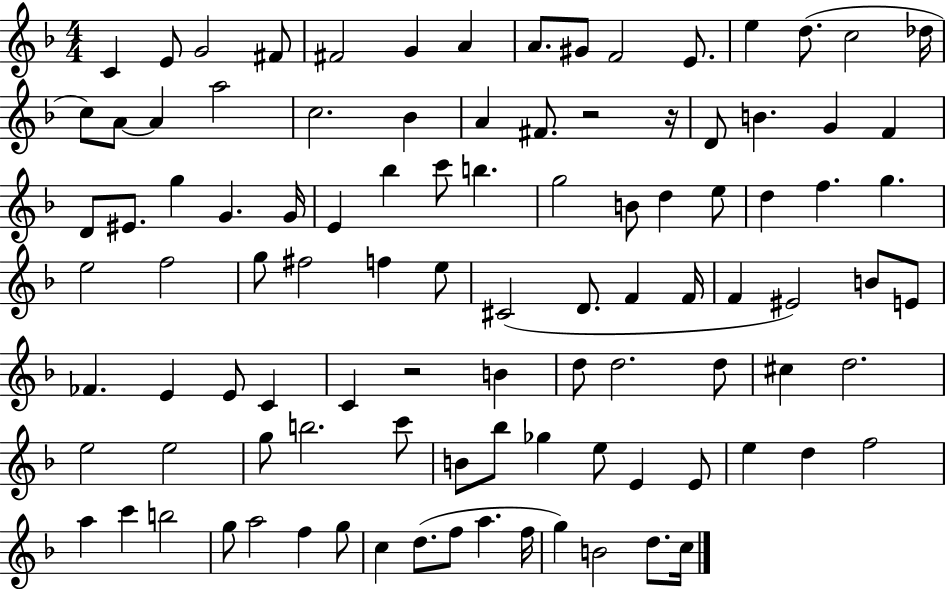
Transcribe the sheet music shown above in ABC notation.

X:1
T:
M:4/4
L:1/8
K:F
C2 E G4 ^F | ^F4 G2 A2 | A3/2 ^G F4 E3/2 | e2 (d3/2 c4 _d/2 |
c) A- A2 a4 | c6 B2 | A2 ^F3/2 z4 z/2 | D =B3 G2 F2 |
D ^E3/2 g2 G3 G/2 | E2 b2 c' =b3 | g4 =B d2 e | d2 f3 g3 |
e4 f4 | g ^f4 =f2 e | (^C4 D3/2 F2 F/2 | F2 ^E4) =B =E |
_F3 E2 E C2 | C2 z4 =B2 | d d6 d | ^c2 d6 |
e4 e4 | g =b6 c' | =B _b _g2 e E2 E | e2 d2 f4 |
a2 c'2 =b4 | g a4 f2 g | c2 (d3/2 f a3 f/2 | g2) =B4 d3/2 c/2 |]